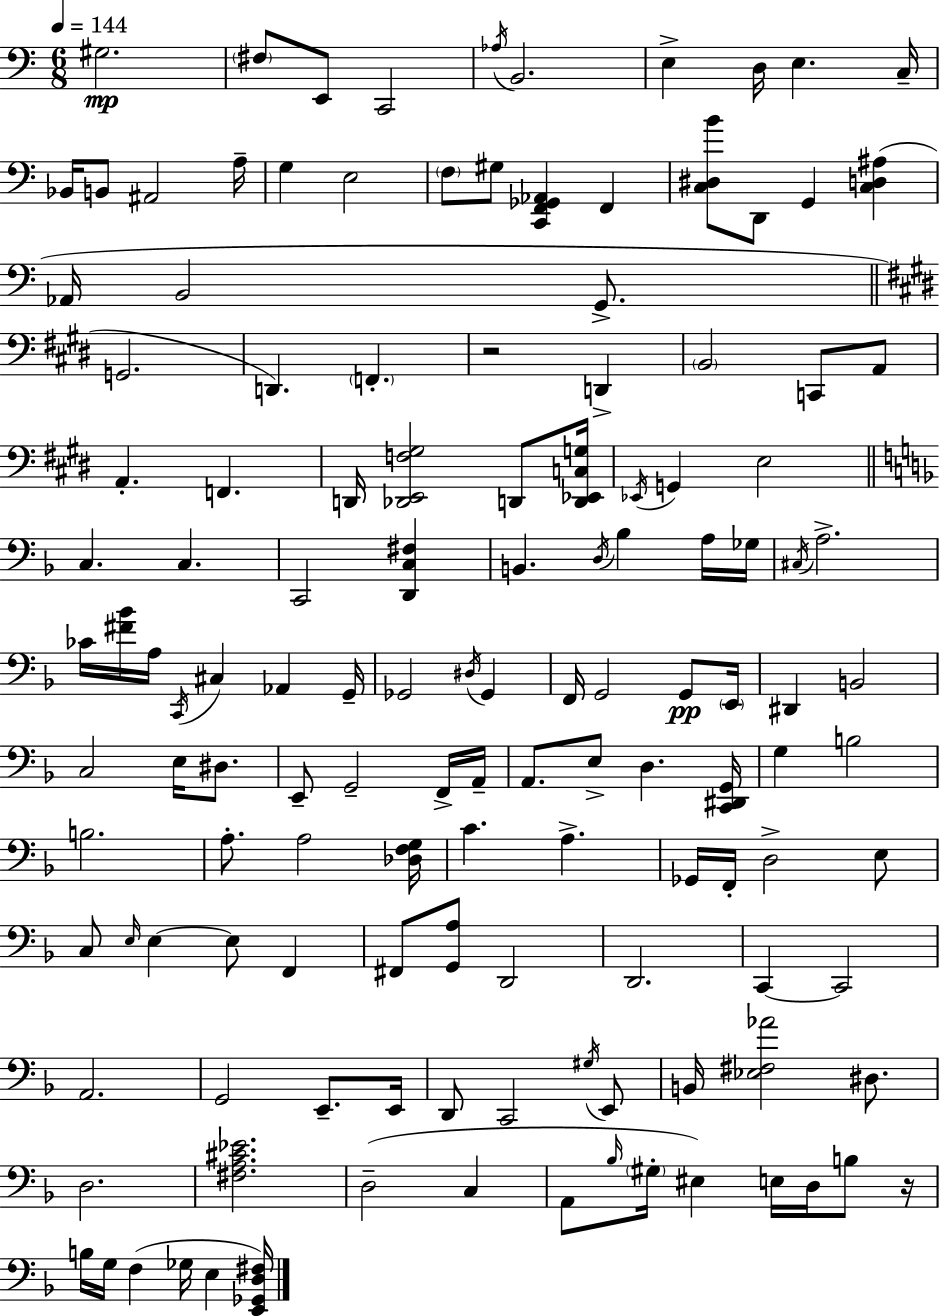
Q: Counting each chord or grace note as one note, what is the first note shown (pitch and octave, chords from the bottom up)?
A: G#3